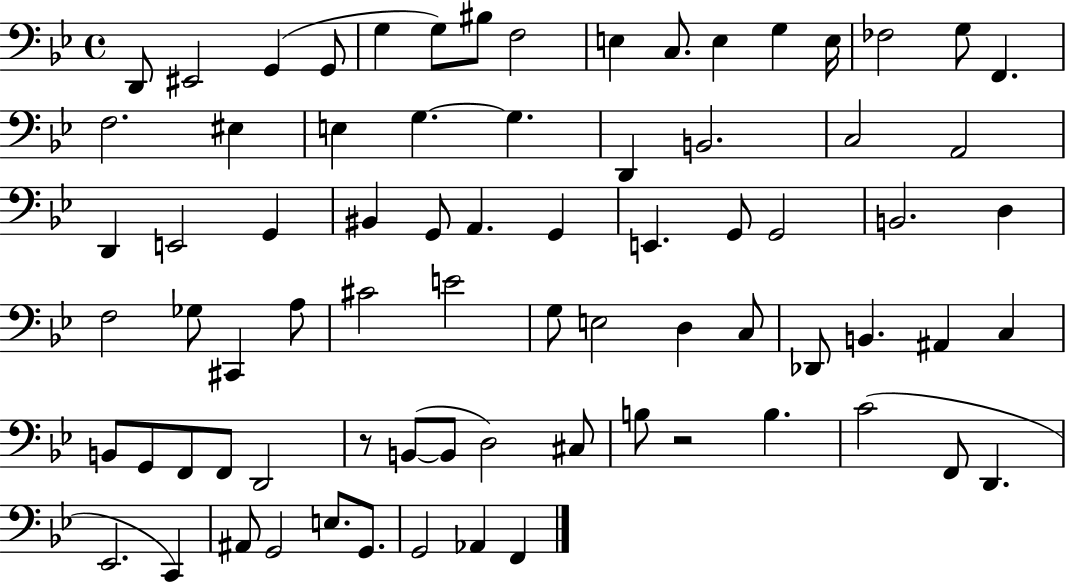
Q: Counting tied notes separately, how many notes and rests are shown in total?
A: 76